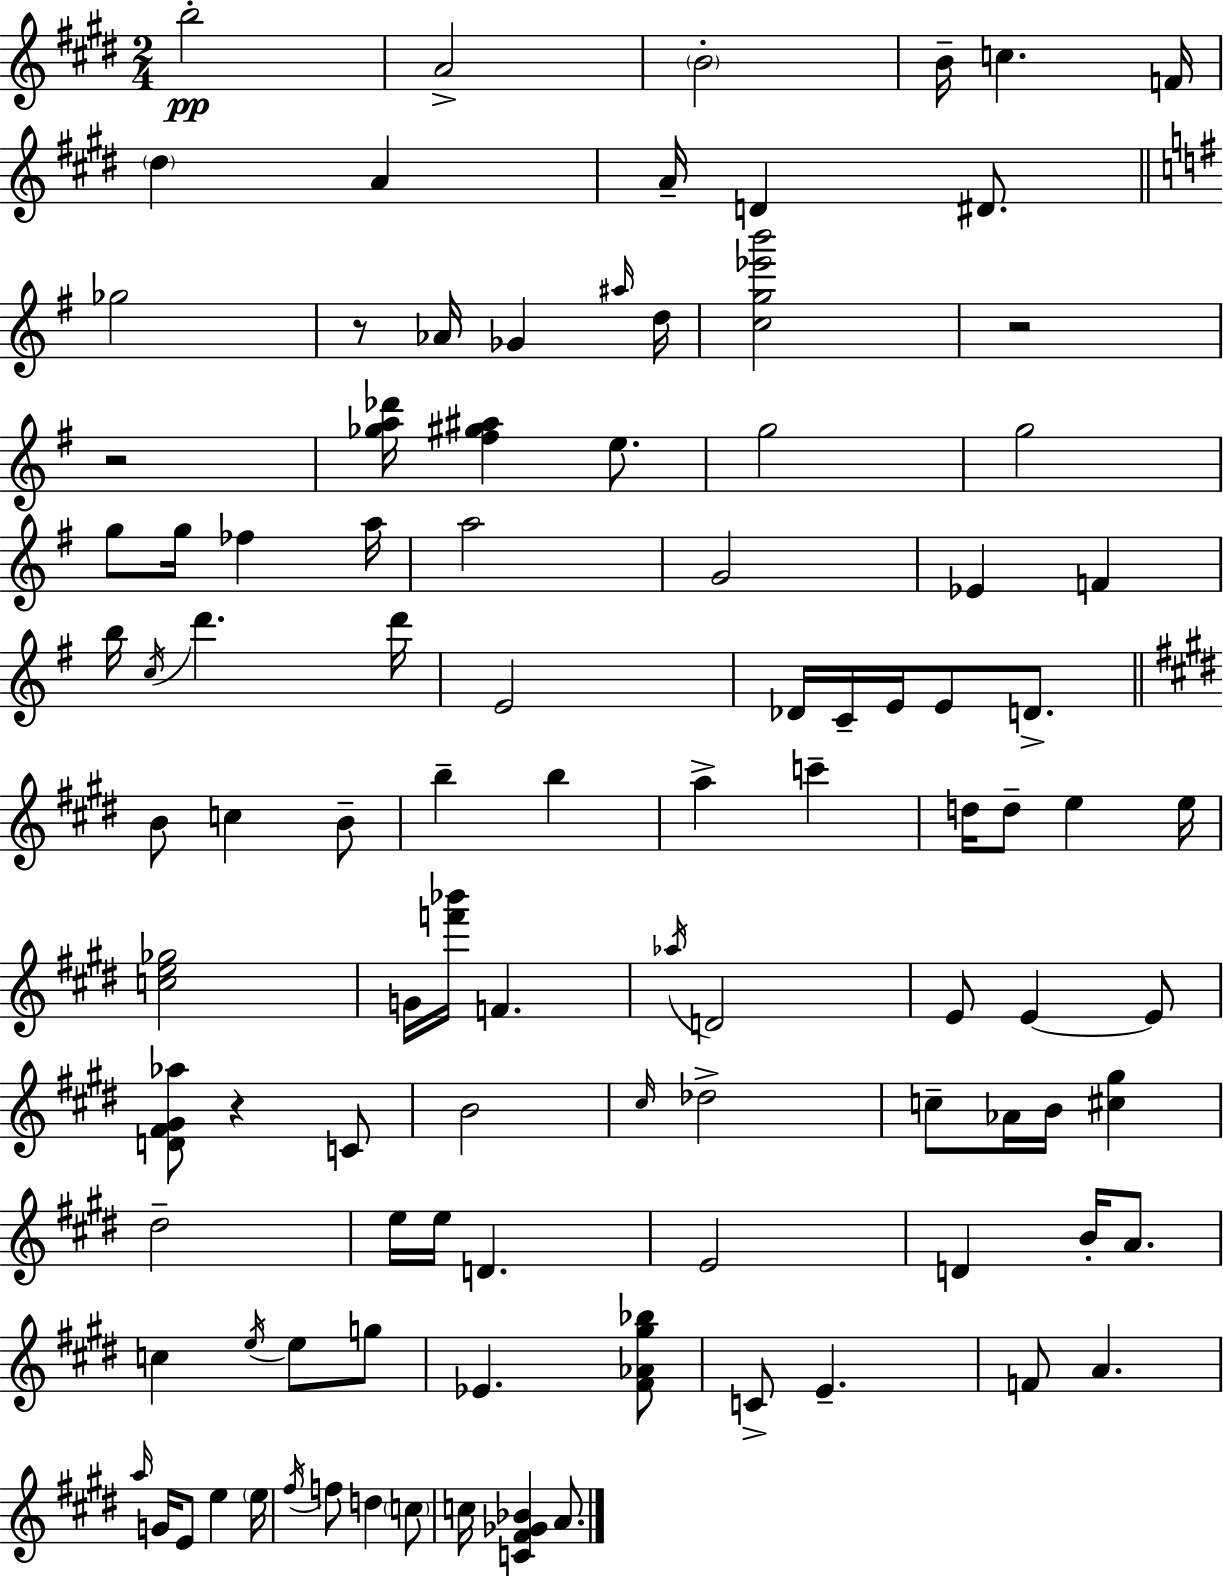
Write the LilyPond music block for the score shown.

{
  \clef treble
  \numericTimeSignature
  \time 2/4
  \key e \major
  b''2-.\pp | a'2-> | \parenthesize b'2-. | b'16-- c''4. f'16 | \break \parenthesize dis''4 a'4 | a'16-- d'4 dis'8. | \bar "||" \break \key e \minor ges''2 | r8 aes'16 ges'4 \grace { ais''16 } d''16 | <c'' g'' ees''' b'''>2 | r2 | \break r2 | <ges'' a'' des'''>16 <fis'' gis'' ais''>4 e''8. | g''2 | g''2 | \break g''8 g''16 fes''4 a''16 | a''2 | g'2 | ees'4 f'4 | \break b''16 \acciaccatura { c''16 } d'''4. d'''16 | e'2 | des'16 c'16-- e'16 e'8 d'8.-> | \bar "||" \break \key e \major b'8 c''4 b'8-- | b''4-- b''4 | a''4-> c'''4-- | d''16 d''8-- e''4 e''16 | \break <c'' e'' ges''>2 | g'16 <f''' bes'''>16 f'4. | \acciaccatura { aes''16 } d'2 | e'8 e'4~ e'8 | \break <d' fis' gis' aes''>8 r4 c'8 | b'2 | \grace { cis''16 } des''2-> | c''8-- aes'16 b'16 <cis'' gis''>4 | \break dis''2-- | e''16 e''16 d'4. | e'2 | d'4 b'16-. a'8. | \break c''4 \acciaccatura { e''16 } e''8 g''8 | ees'4. <fis' aes' gis'' bes''>8 | c'8-> e'4.-- | f'8 a'4. | \break \grace { a''16 } g'16 e'8 e''4 \parenthesize e''16 | \acciaccatura { fis''16 } f''8 d''4 \parenthesize c''8 | c''16 <c' fis' ges' bes'>4 a'8. | \bar "|."
}